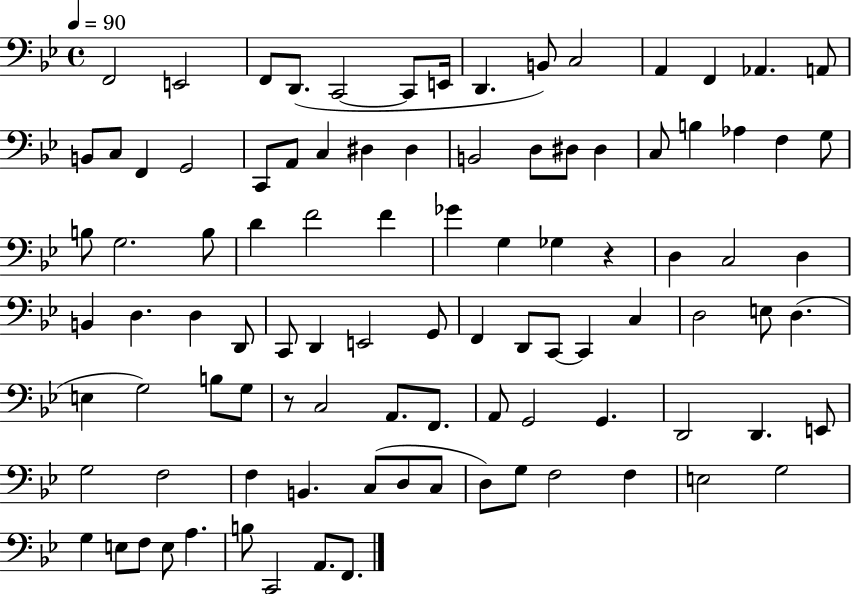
{
  \clef bass
  \time 4/4
  \defaultTimeSignature
  \key bes \major
  \tempo 4 = 90
  f,2 e,2 | f,8 d,8.( c,2~ c,8 e,16 | d,4. b,8) c2 | a,4 f,4 aes,4. a,8 | \break b,8 c8 f,4 g,2 | c,8 a,8 c4 dis4 dis4 | b,2 d8 dis8 dis4 | c8 b4 aes4 f4 g8 | \break b8 g2. b8 | d'4 f'2 f'4 | ges'4 g4 ges4 r4 | d4 c2 d4 | \break b,4 d4. d4 d,8 | c,8 d,4 e,2 g,8 | f,4 d,8 c,8~ c,4 c4 | d2 e8 d4.( | \break e4 g2) b8 g8 | r8 c2 a,8. f,8. | a,8 g,2 g,4. | d,2 d,4. e,8 | \break g2 f2 | f4 b,4. c8( d8 c8 | d8) g8 f2 f4 | e2 g2 | \break g4 e8 f8 e8 a4. | b8 c,2 a,8. f,8. | \bar "|."
}